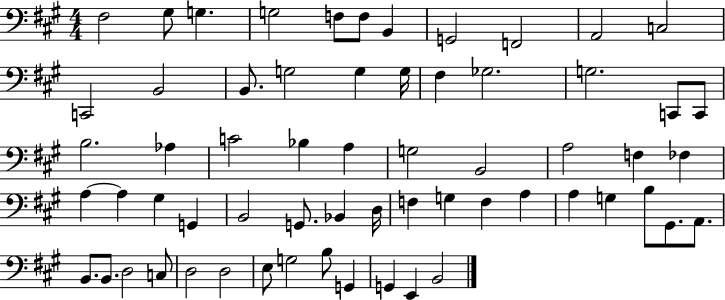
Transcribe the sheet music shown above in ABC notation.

X:1
T:
M:4/4
L:1/8
K:A clef=bass
F,4 G, =G,3 | =G,4 =F, =F, B,,2 | =G,,4 =F,,4 | A,,4 =C,4 |
=C,,4 B,,4 | B,,3/2 =G,4 =G,2 =G,/2 | F,2 _G,6 | =G,6 =C,, =C,, |
B,6 _A,2 | =C4 _B,2 A,2 | =G,4 B,,4 | A,4 =F,2 _F,2 |
A,2- A,2 G,2 =G,,2 | B,,4 =G,,3/2 _B,,2 D,/2 | =F,2 =G,2 =F,2 A,2 | A,2 =G,2 B, ^G,,3/2 A,,3/2 |
B,,3/2 B,,3/2 D,4 =C, | D,4 D,4 | E, =G,4 B, =G,,2 | =G,,2 E,,2 B,,4 |]